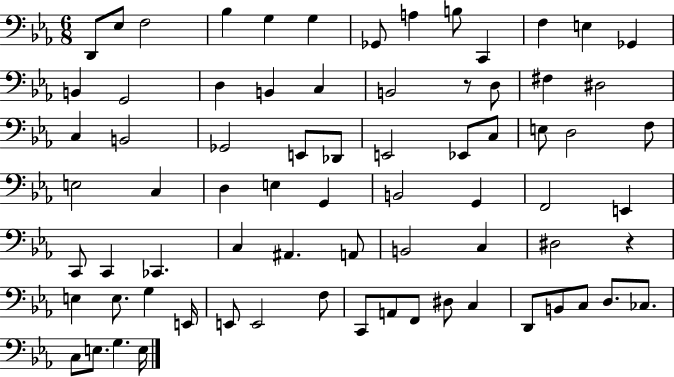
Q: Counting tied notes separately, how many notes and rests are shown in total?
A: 74